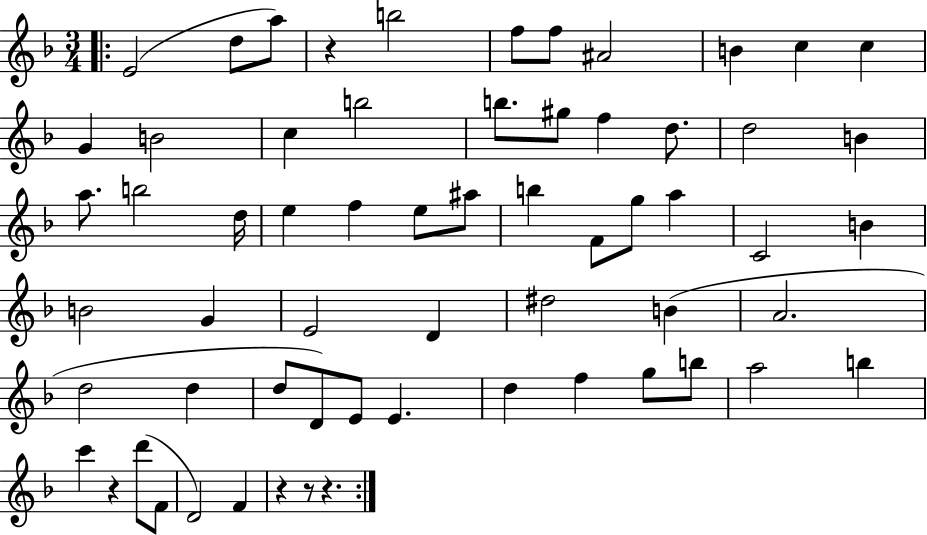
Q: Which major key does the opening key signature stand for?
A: F major